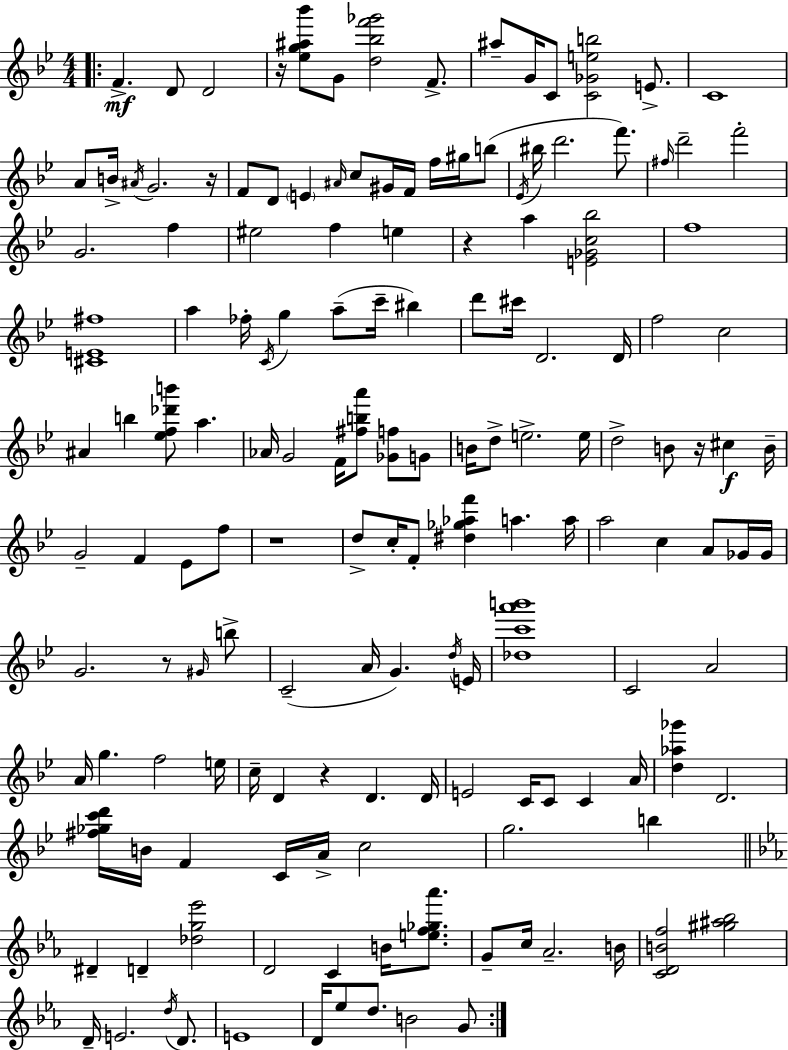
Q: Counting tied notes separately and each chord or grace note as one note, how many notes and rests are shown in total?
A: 153